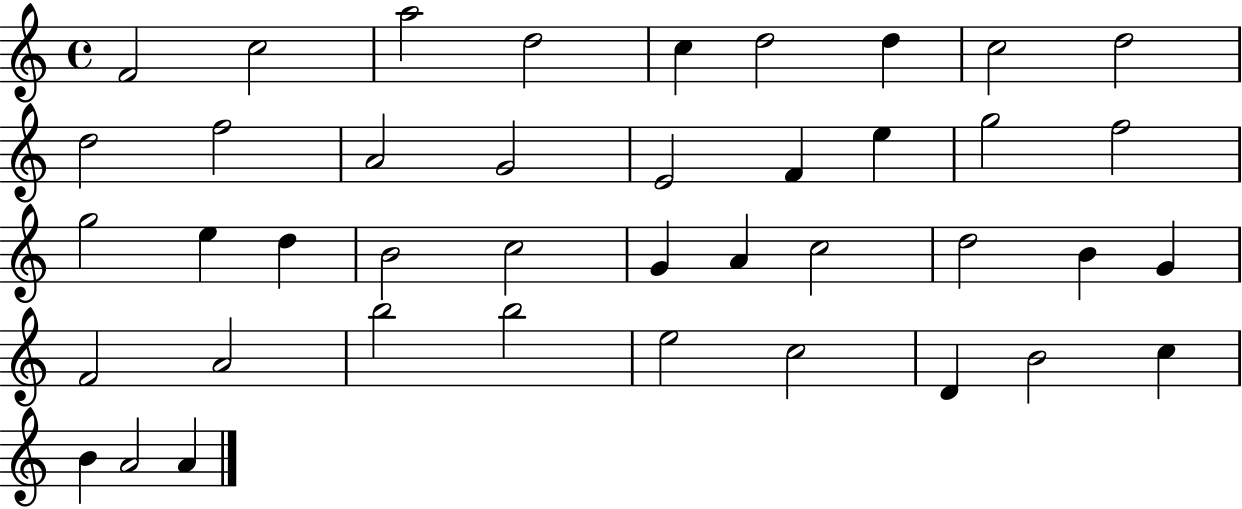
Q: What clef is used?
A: treble